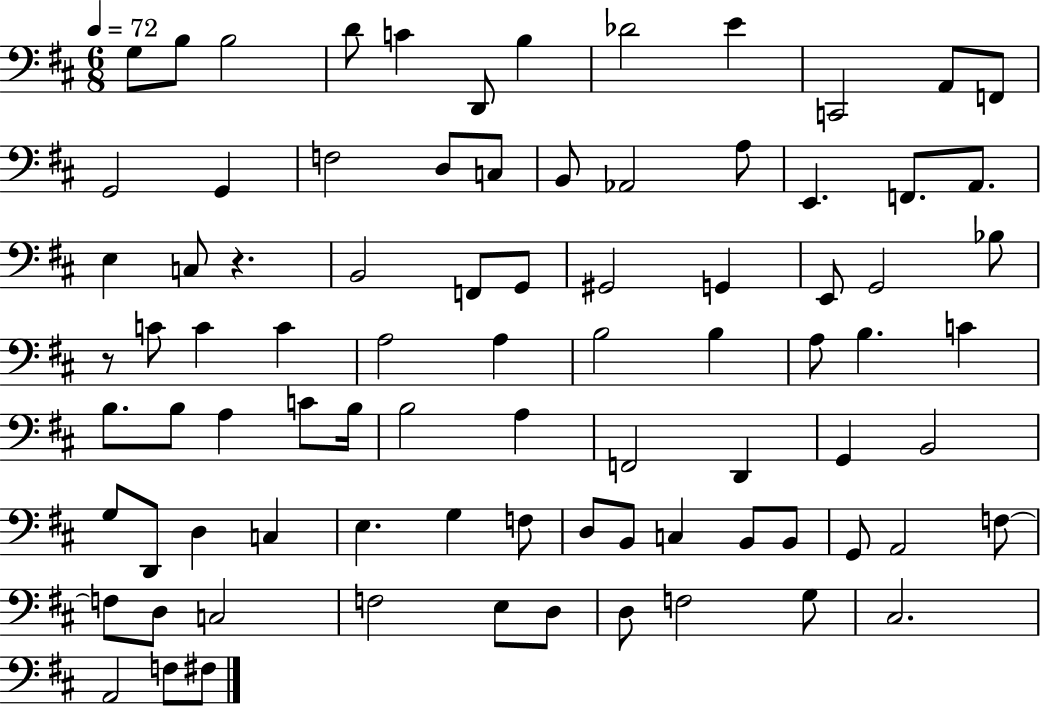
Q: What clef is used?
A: bass